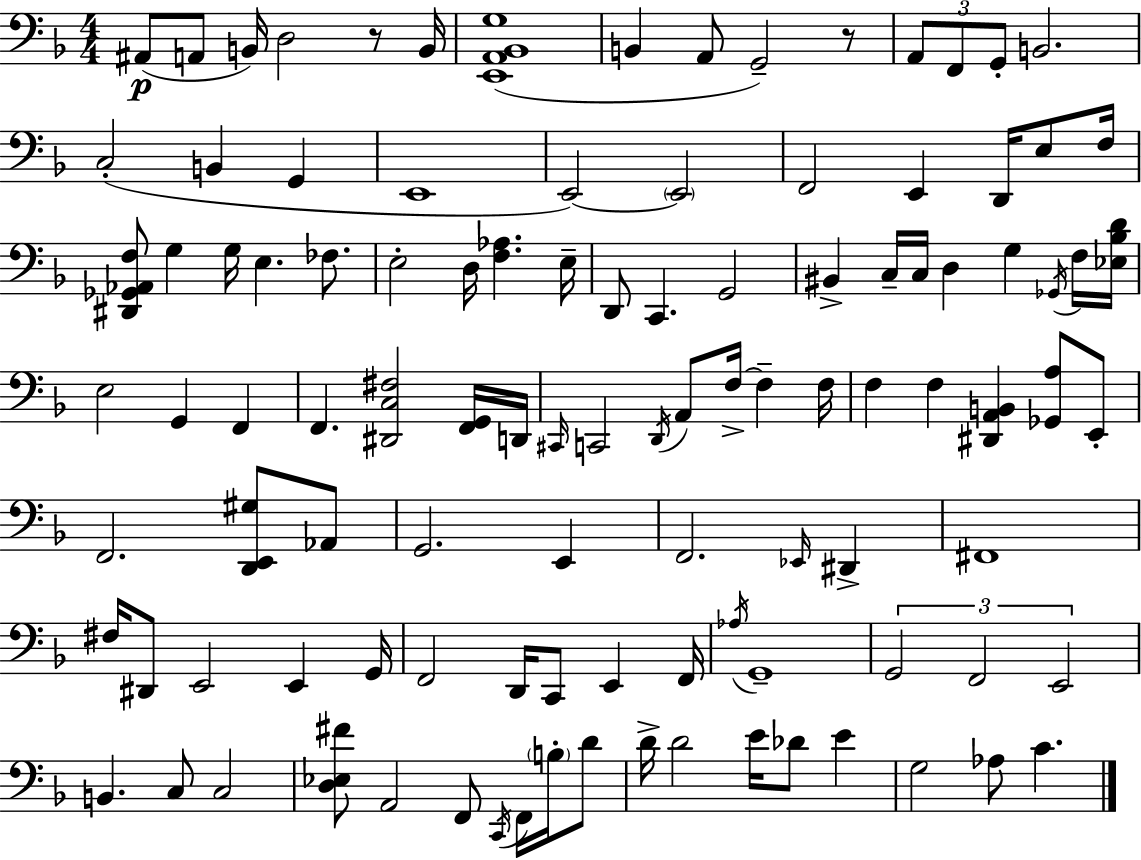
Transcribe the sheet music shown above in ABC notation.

X:1
T:
M:4/4
L:1/8
K:Dm clef=bass
(!p!^A,, =A,, =B,,/2) D,4 z =B,,/2 | ([E,,A,,B,,G,]8 | =B,,2 A,, !tenuto!G,,4) z | (3A,, F,, .G,, =B,,6 |
(.C,4 =B,,2 G,,2 | E,,8 | E,,4-) E,,4 | F,,4 E,,2 D,,/2 E, F,/2 |
[^D,,_G,,_A,,F,] =G,2 =G,/2 E,3 _F,3/2 | .E,4 D,/2 [F,_A,]3 !tenuto!E,/2 | D,, C,,3 G,,4 | !accent!^B,,2 !tenuto!C,/2 C,/2 D,2 G,2 {/_G,,/2} F,/2 [_E,_B,D]/2 |
E,4 G,,2 F,,2 | F,,3 [^D,,C,^F,]4 [=F,,G,,]/2 =D,,/2 | {^C,,/2} =C,,4 {/D,,/2} A,, !accent!F,/2- !tenuto!F,2 F,/2 | F,2 F,2 [^D,,A,,=B,,]2 [_G,,A,] .E,, |
F,,6 [D,,E,,^G,] _A,, | G,,6 E,,2 | F,,6 {_E,,/2} !accent!^D,,2 | ^F,,8 |
^F,/2 ^D,, E,,4 E,,2 G,,/2 | F,,4 D,,/2 C,, E,,2 F,,/2 | {/_A,/2} !tenuto!G,,8 | (3G,,4 F,,4 E,,4 |
=B,,3 C, C,4 | [D,_E,^F] A,,4 =F,, {/C,,/2} =F,,/2 .=B,/2 D | !accent!D/2 D4 E/2 _D E2 | G,4 _A, C3 |]